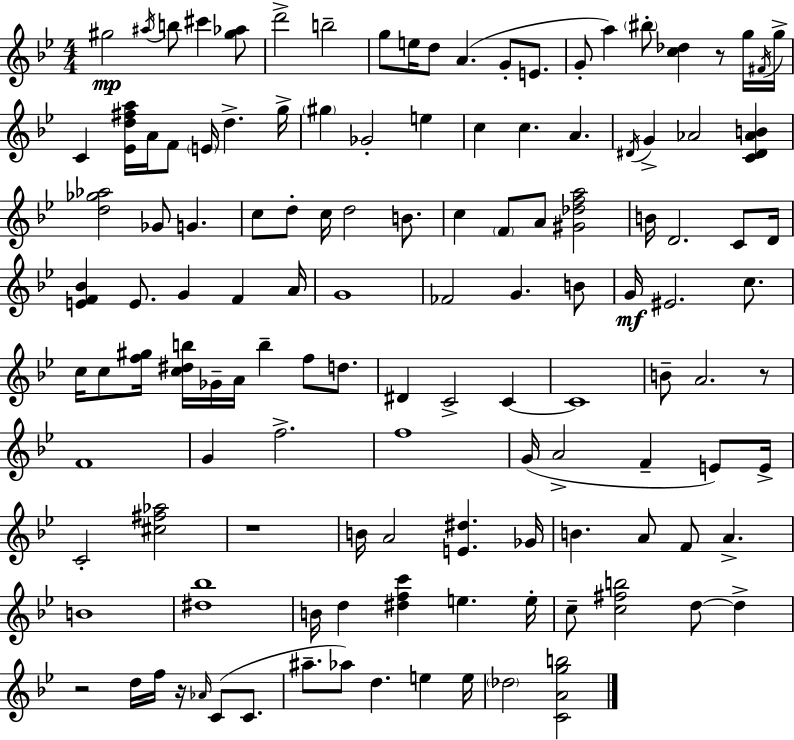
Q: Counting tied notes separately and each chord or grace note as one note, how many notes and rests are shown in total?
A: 127